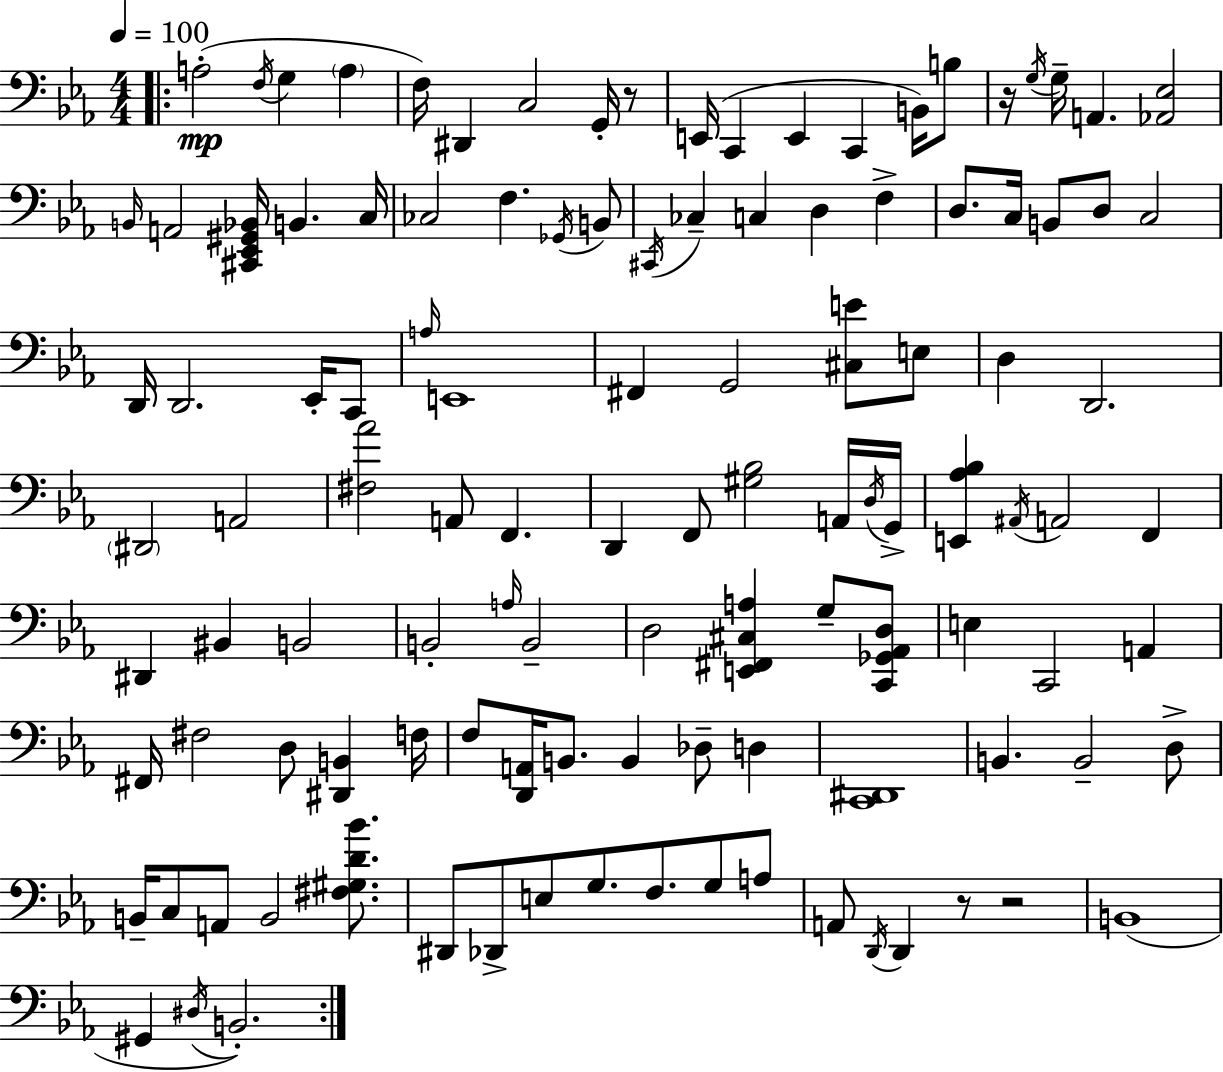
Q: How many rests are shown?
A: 4